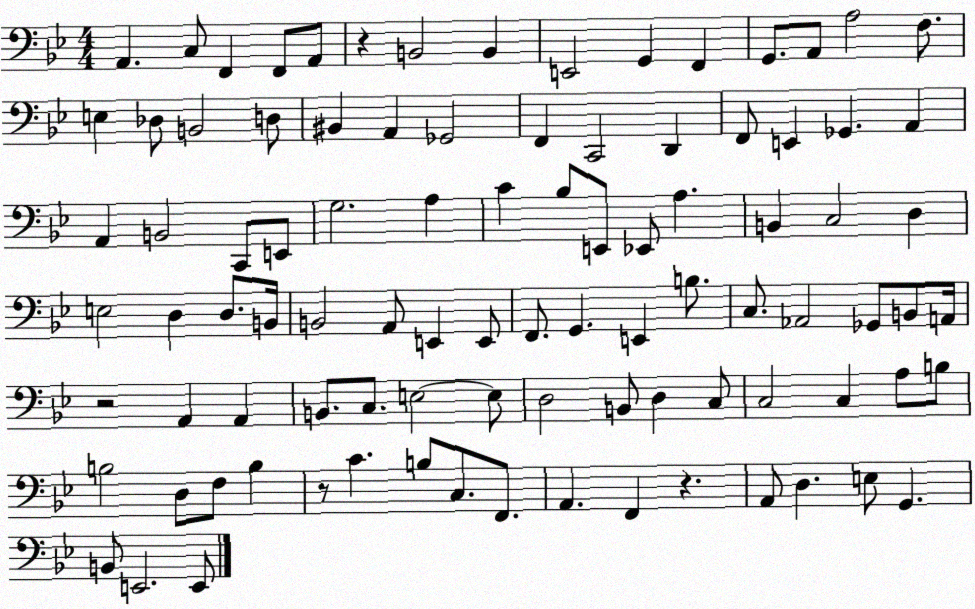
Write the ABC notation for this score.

X:1
T:
M:4/4
L:1/8
K:Bb clef=bass
A,,3 C, F,,2 F,, A,, | z2 =B,,4 =B,,2 | =E,,4 G,,2 F,,2 | G,,3/2 A,, A,4 F,3/2 |
=E,2 _D, =B,,4 =D, | ^B,,2 A,,2 _G,,4 | F,,2 C,,4 D,,2 | F,, =E,,2 _G,,3 A,,2 |
A,,2 =B,,4 C,, =E,, | G,6 A,2 | C2 B, =E,, _E,, A,3 | =B,,2 C,4 D,2 |
=E,4 D,2 D,3/2 =B,,/2 | =B,,4 A,, =E,,2 =E,, | F,,3/2 G,,3 =E,,2 =B,3/2 | C,3/2 _A,,4 _G,, =B,, =A,,/2 |
z4 A,,2 A,,2 | =B,,3/2 C,3/2 =E,4- =E, | D,4 =B,, D,2 C, | C,4 C,2 A, =B, |
=B,4 D, F, =B,2 | z C3 =B, C,3/2 F,,3/2 | A,,3 F,,2 z3 | A,, D,3 =E, G,,3 |
=B,, =E,,6 =E,, |]